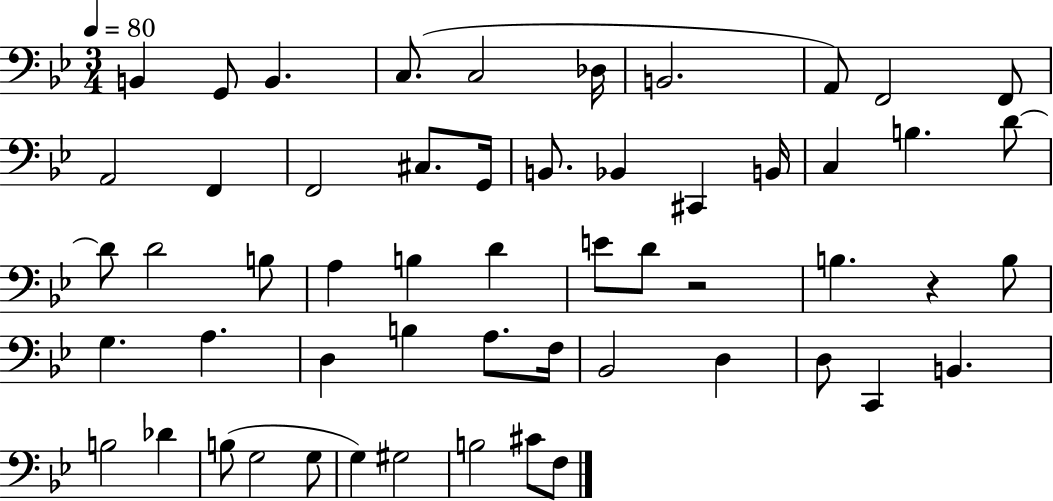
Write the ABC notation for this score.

X:1
T:
M:3/4
L:1/8
Q:1/4=80
K:Bb clef=bass
=B,,2 G,, =B,,3 | (C,3/2 C,4 _D,/2 | =B,,6 | A,,) F,,4 F,, |
A,,4 F,,2 | F,,4 ^C,3/2 G,,/2 | =B,,3/2 _B,,2 ^C,,2 =B,,/2 | C,2 =B,3 D- |
D D4 =B, | A,2 =B,2 D2 | =E D z4 | =B,3 z2 =B, |
G,3 A,3 | D,2 =B,2 A,3/2 F,/2 | B,,4 D,2 | D, C,,2 =B,,3 |
=B,4 _D2 | (=B, G,4 G, | G,2) ^G,4 | =B,4 ^C F, |]